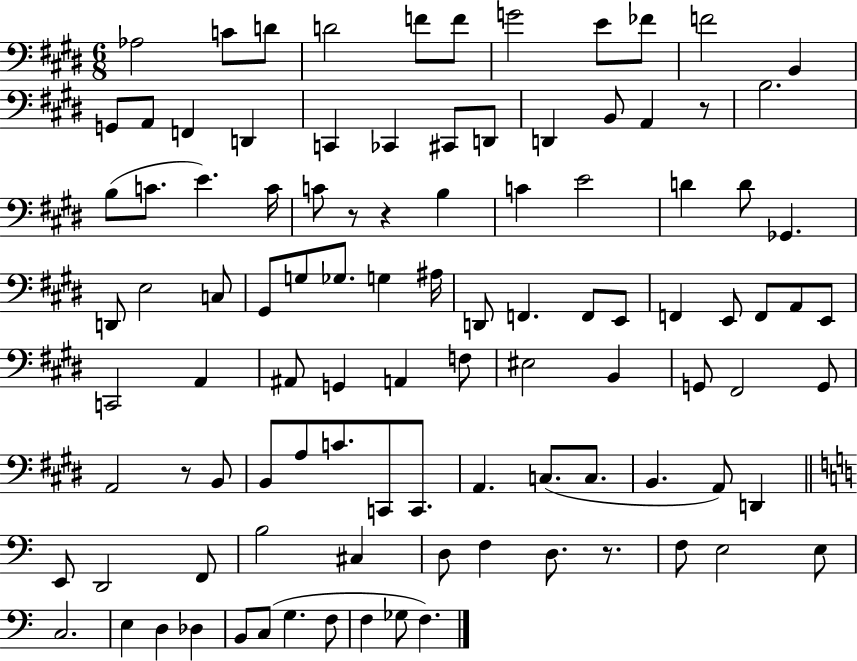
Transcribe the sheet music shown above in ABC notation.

X:1
T:
M:6/8
L:1/8
K:E clef=bass
_A,4 =C =D | =D4 =F =F | =G4 E _F | =F4 B,,2 |
=G,, A,, =F,,2 =D,,2 | =C,,2 _C,,2 ^C,, =D,, | =D,,2 B,, A,,2 z | B,6 |
(B, =C3/2 E3) =C/2 | =C z z2 B,2 | =C2 E4 | =D2 =D _G,,3 |
=D,, E,4 =C, | G,, =G, _G,3/2 =G,2 ^A,/2 | =D,, =F,,3 =F,, E,, | =F,,2 E,, =F,, A,, E,, |
=C,,4 A,,2 | ^A,, =G,,2 =A,,2 =F, | ^E,4 B,,2 | =G,, F,,4 =G,, |
A,,4 z B,, | B,, A, =C3/2 =C,, =C,,3/2 | A,,3 (=C,3/2 =C,3/2 | B,,3 A,,) =D,,2 ||
K:Am clef=bass
E,, D,,4 F,, | B,4 ^C,2 | D, F,2 D,3/2 z3/2 | F, E,4 E, |
C,6 | E,2 D,2 _D,2 | B,, (C, G,3 F, | F,2 _G, F,3) |]